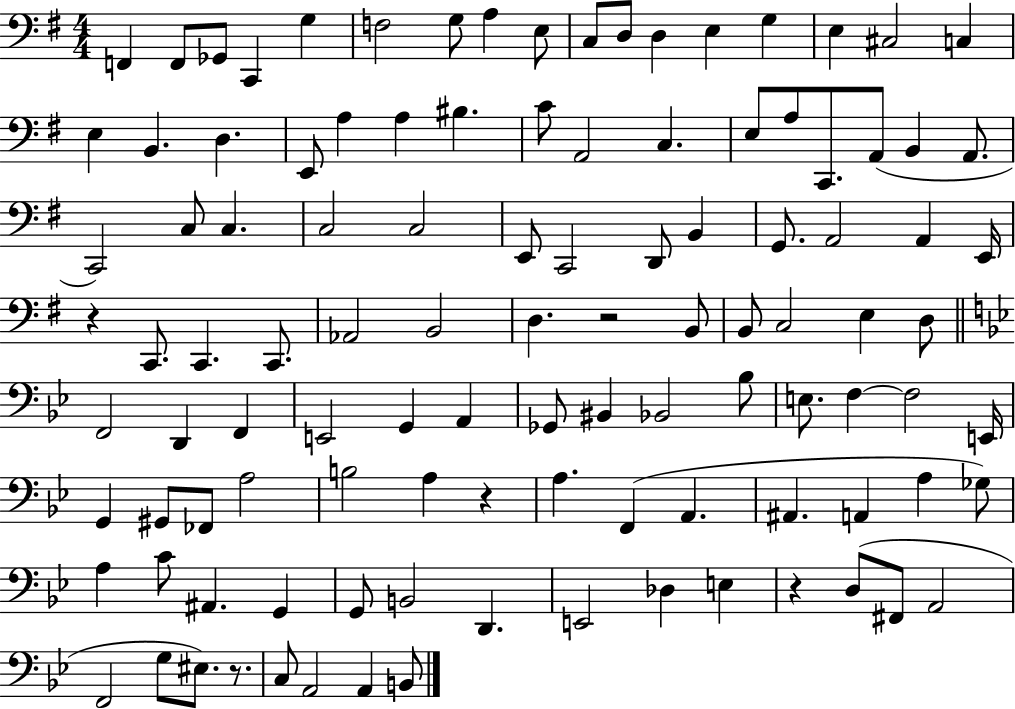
{
  \clef bass
  \numericTimeSignature
  \time 4/4
  \key g \major
  f,4 f,8 ges,8 c,4 g4 | f2 g8 a4 e8 | c8 d8 d4 e4 g4 | e4 cis2 c4 | \break e4 b,4. d4. | e,8 a4 a4 bis4. | c'8 a,2 c4. | e8 a8 c,8. a,8( b,4 a,8. | \break c,2) c8 c4. | c2 c2 | e,8 c,2 d,8 b,4 | g,8. a,2 a,4 e,16 | \break r4 c,8. c,4. c,8. | aes,2 b,2 | d4. r2 b,8 | b,8 c2 e4 d8 | \break \bar "||" \break \key bes \major f,2 d,4 f,4 | e,2 g,4 a,4 | ges,8 bis,4 bes,2 bes8 | e8. f4~ f2 e,16 | \break g,4 gis,8 fes,8 a2 | b2 a4 r4 | a4. f,4( a,4. | ais,4. a,4 a4 ges8) | \break a4 c'8 ais,4. g,4 | g,8 b,2 d,4. | e,2 des4 e4 | r4 d8( fis,8 a,2 | \break f,2 g8 eis8.) r8. | c8 a,2 a,4 b,8 | \bar "|."
}